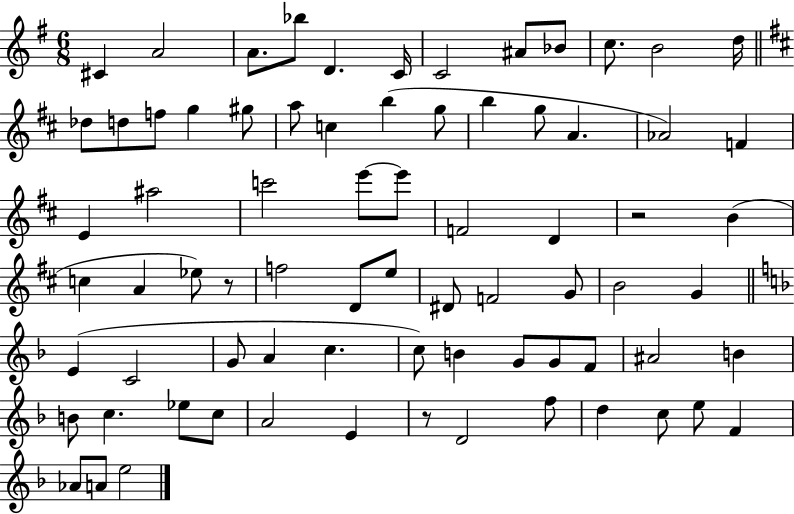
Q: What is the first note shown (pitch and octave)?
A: C#4